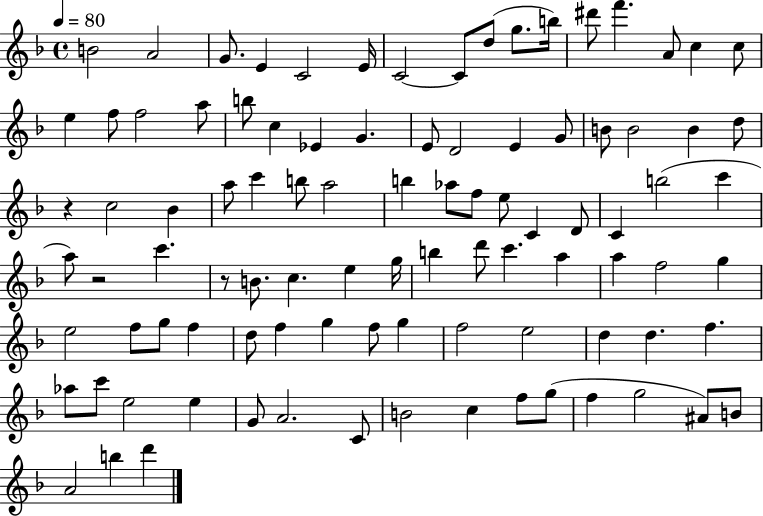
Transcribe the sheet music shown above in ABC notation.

X:1
T:
M:C
L:1/8
Q:1/4=80
K:F
=B4 A4 | G3/2 E2 C4 E/2 | C4- C (d g3/2 =b/2) | ^d' f'3 A c2 c |
e2 f f4 a | =b c2 _E2 G3 | E D4 E2 G | =B =B4 =B2 d |
z2 c4 B2 | a c'2 =b a4 | =b2 _a f e C2 D | C2 (=b4 c'2 |
a) z4 c'3 | z =B3/2 c3 e2 g/2 | =b2 d' c'3 a2 | a2 f4 g2 |
e4 f g f2 | d f2 g2 f g2 | f4 e4 | d2 d3 f3 |
_a c' e4 e2 | G A6 C | =B4 c2 f (g | f2 g4 ^A) =B |
A4 =b2 d'2 |]